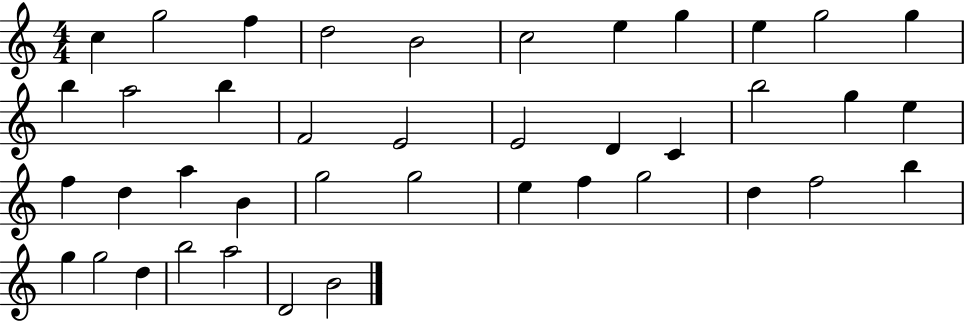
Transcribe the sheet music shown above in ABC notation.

X:1
T:
M:4/4
L:1/8
K:C
c2 g4 f2 | d4 B4 | c4 e2 g2 | e2 g4 g2 |
b2 a4 b2 | F4 E4 | E4 D2 C2 | b4 g2 e2 |
f2 d2 a2 B2 | g4 g4 | e2 f2 g4 | d2 f4 b2 |
g2 g4 d2 | b4 a4 | D4 B4 |]